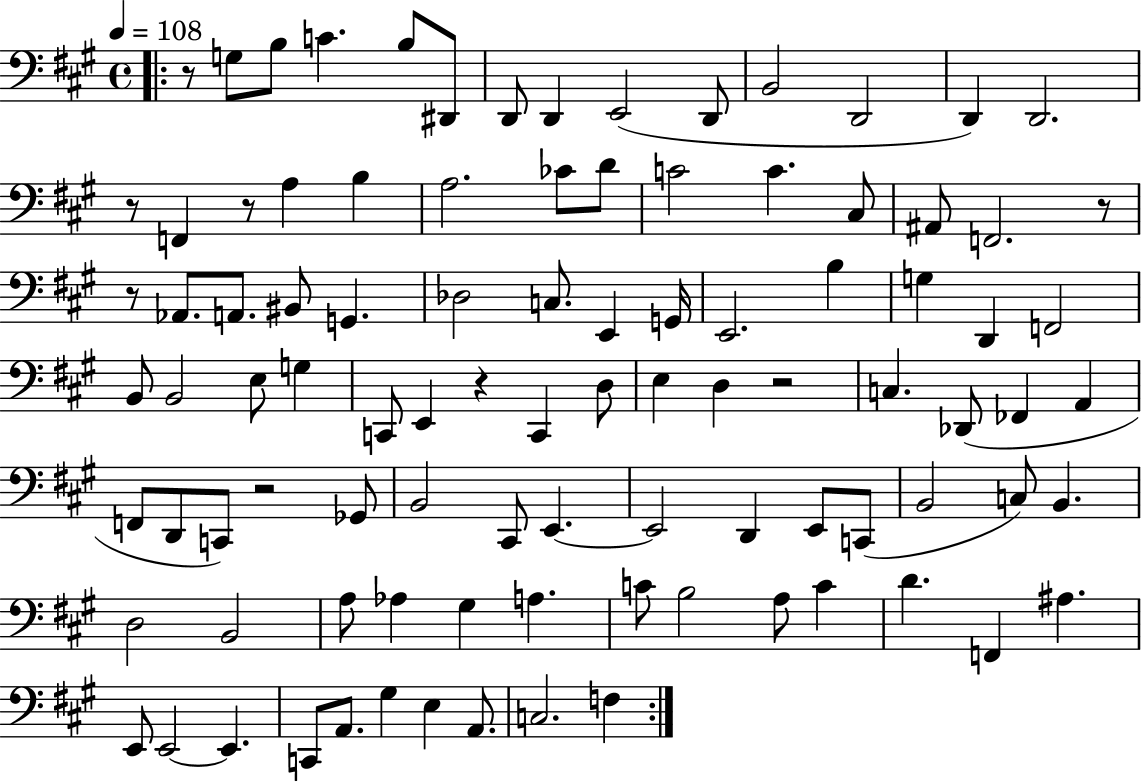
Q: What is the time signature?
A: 4/4